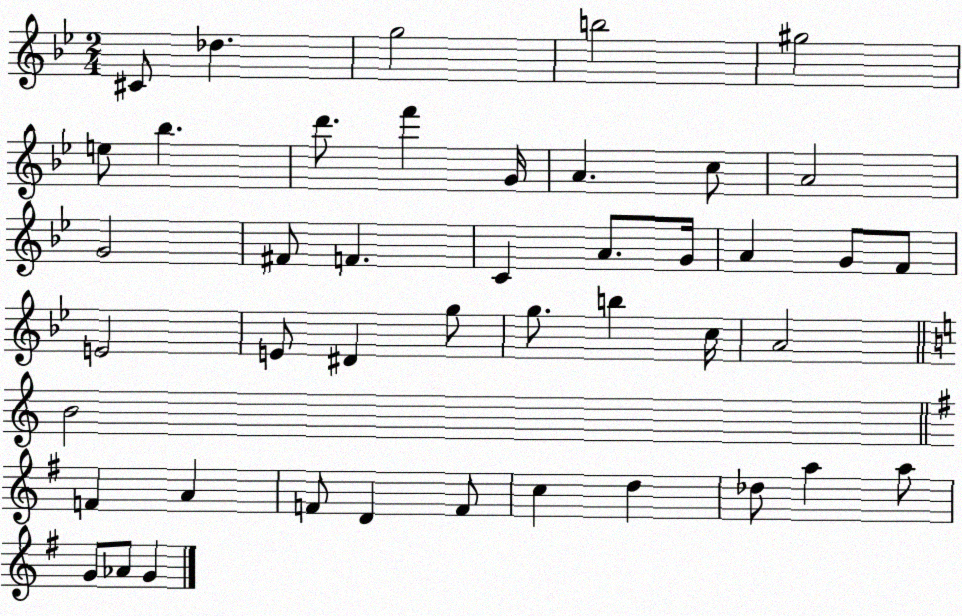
X:1
T:
M:2/4
L:1/8
K:Bb
^C _d3 | g4 | =b4 | ^g4 |
=e b3 | d'3/2 f'2 G/2 | A3 c | A4 |
G4 | ^F =F3 | C2 A3/2 G/2 | A2 G F |
=E4 | =E ^D2 g | g3/2 =b2 c/2 | A4 ||
K:Am
B4 ||
K:G
=F2 A2 | =F D2 =F | c2 d2 | _d a2 a |
G _A G2 |]